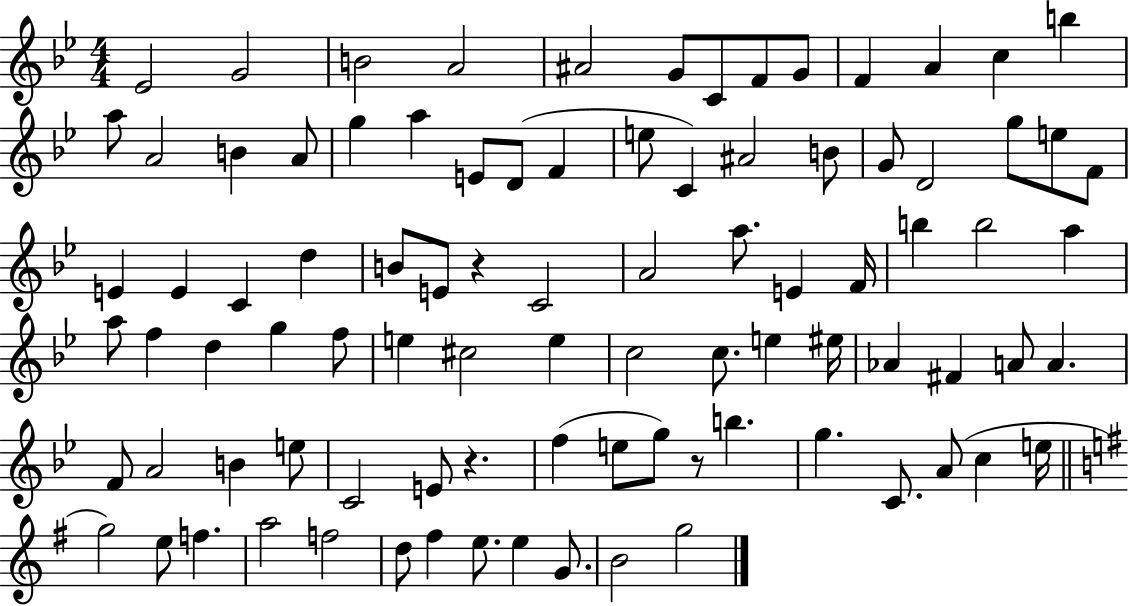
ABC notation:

X:1
T:
M:4/4
L:1/8
K:Bb
E4 G4 | =B4 A4 | ^A4 G C F G | F2 A2 c2 =b2 |
a A4 =B2 A | g2 a2 =E (D F2 | =e C2) ^A4 =B | G D4 g =e F |
=E2 =E2 C2 d2 | =B =E z2 C4 | A4 a3/2 =E2 F/2 | =b2 =b4 a2 |
a f2 d2 g2 f | =e2 ^c4 =e2 | c4 c3/2 =e2 ^e/2 | _A2 ^F2 =A =A3 |
F A4 =B2 =e | C4 =E z3 | (f2 =e g) z =b3 | g3 C3/2 (A c2 =e/2 ||
K:Em
g4) e =f3 | a4 =f4 | d f2 e3/2 e2 G3/2 | B4 g4 |]